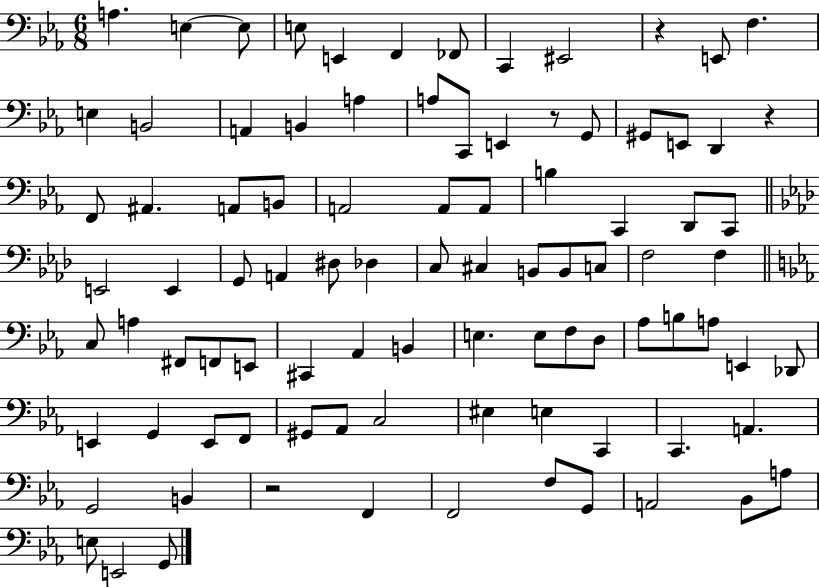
A3/q. E3/q E3/e E3/e E2/q F2/q Fb2/e C2/q E#2/h R/q E2/e F3/q. E3/q B2/h A2/q B2/q A3/q A3/e C2/e E2/q R/e G2/e G#2/e E2/e D2/q R/q F2/e A#2/q. A2/e B2/e A2/h A2/e A2/e B3/q C2/q D2/e C2/e E2/h E2/q G2/e A2/q D#3/e Db3/q C3/e C#3/q B2/e B2/e C3/e F3/h F3/q C3/e A3/q F#2/e F2/e E2/e C#2/q Ab2/q B2/q E3/q. E3/e F3/e D3/e Ab3/e B3/e A3/e E2/q Db2/e E2/q G2/q E2/e F2/e G#2/e Ab2/e C3/h E#3/q E3/q C2/q C2/q. A2/q. G2/h B2/q R/h F2/q F2/h F3/e G2/e A2/h Bb2/e A3/e E3/e E2/h G2/e